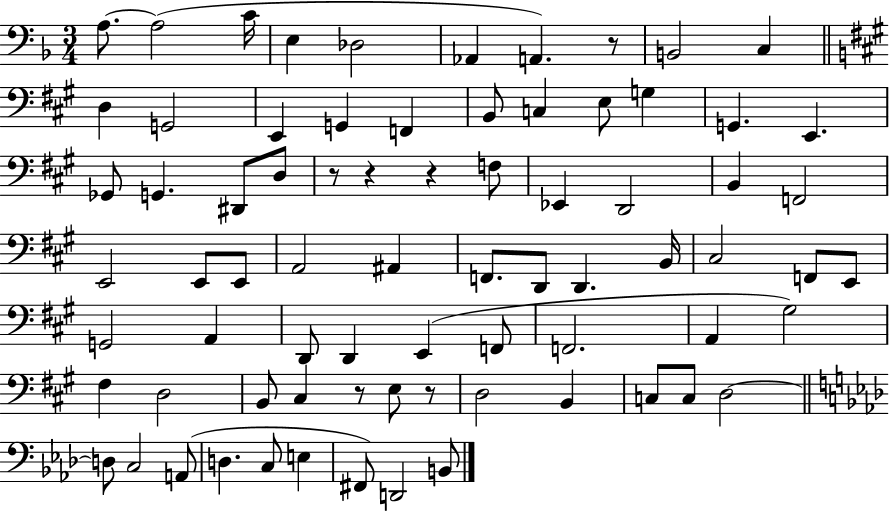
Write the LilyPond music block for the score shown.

{
  \clef bass
  \numericTimeSignature
  \time 3/4
  \key f \major
  a8.~ a2( c'16 | e4 des2 | aes,4 a,4.) r8 | b,2 c4 | \break \bar "||" \break \key a \major d4 g,2 | e,4 g,4 f,4 | b,8 c4 e8 g4 | g,4. e,4. | \break ges,8 g,4. dis,8 d8 | r8 r4 r4 f8 | ees,4 d,2 | b,4 f,2 | \break e,2 e,8 e,8 | a,2 ais,4 | f,8. d,8 d,4. b,16 | cis2 f,8 e,8 | \break g,2 a,4 | d,8 d,4 e,4( f,8 | f,2. | a,4 gis2) | \break fis4 d2 | b,8 cis4 r8 e8 r8 | d2 b,4 | c8 c8 d2~ | \break \bar "||" \break \key aes \major d8 c2 a,8( | d4. c8 e4 | fis,8) d,2 b,8 | \bar "|."
}